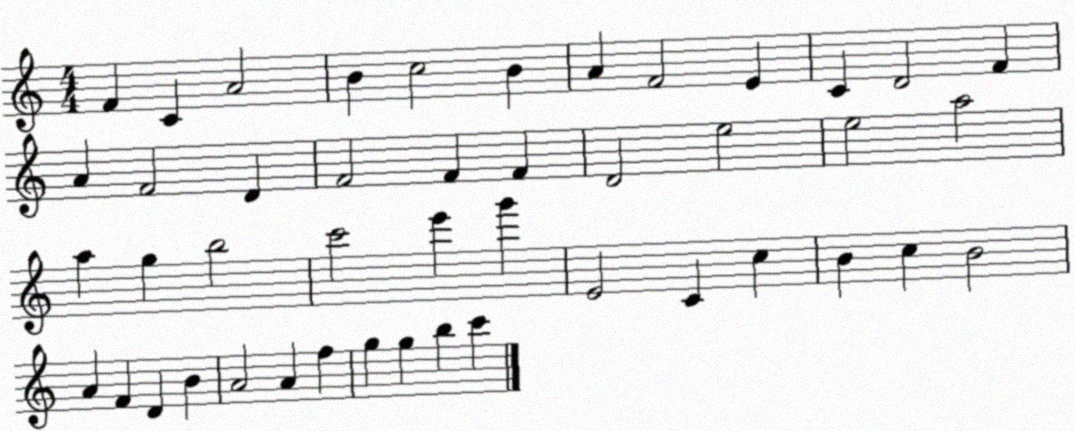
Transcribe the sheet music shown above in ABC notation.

X:1
T:
M:4/4
L:1/8
K:C
F2 C2 A4 | B2 c4 B2 | A2 F4 E2 | C2 D4 F2 |
A2 F4 D2 | F4 F2 F2 | D4 e4 | e4 a4 |
a2 g2 b4 | c'4 e'2 g'2 | E4 C2 c2 | B2 c2 B4 |
A2 F2 D2 B2 | A4 A2 f2 | g2 g2 b2 c'2 |]